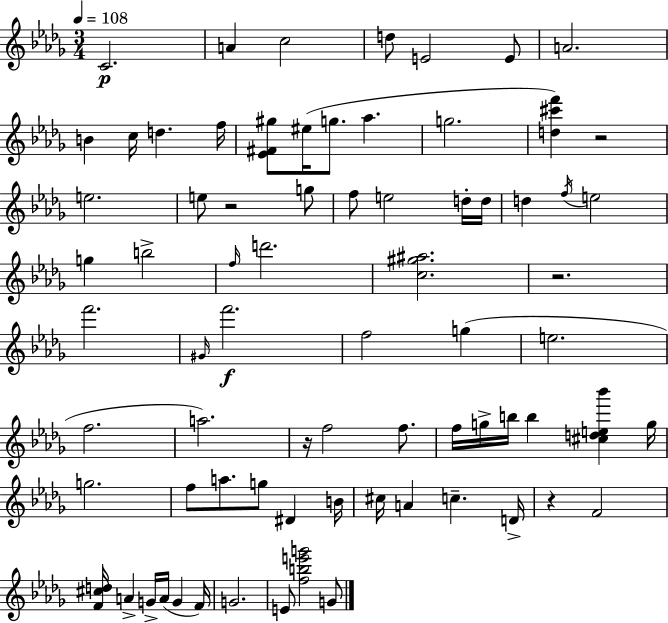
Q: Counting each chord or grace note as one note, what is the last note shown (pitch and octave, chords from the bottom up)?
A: G4